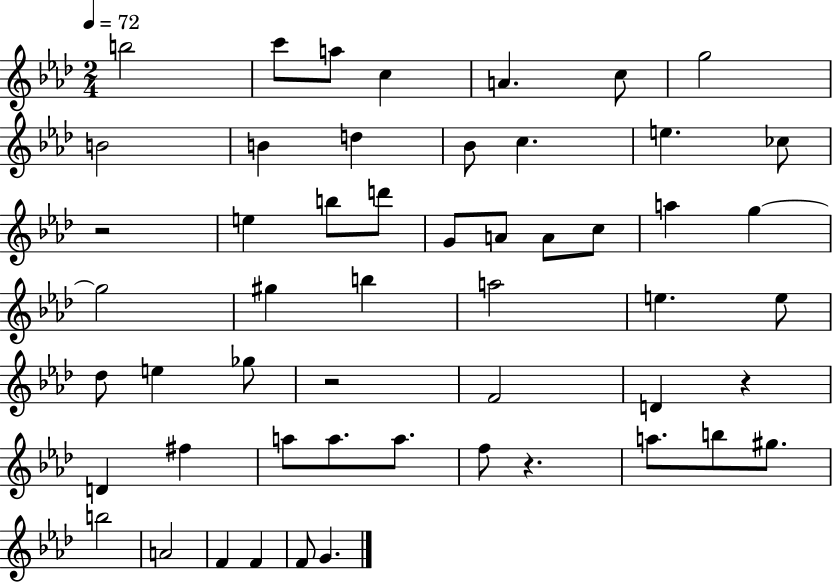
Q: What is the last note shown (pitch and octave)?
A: G4